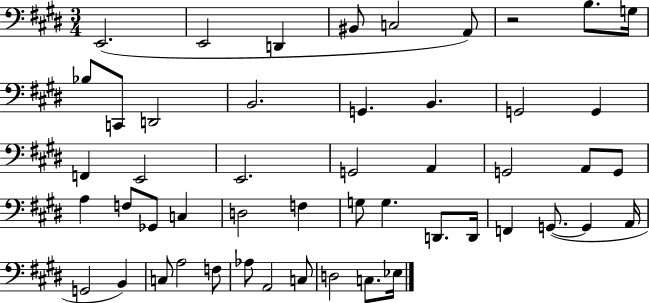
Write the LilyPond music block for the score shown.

{
  \clef bass
  \numericTimeSignature
  \time 3/4
  \key e \major
  e,2.( | e,2 d,4 | bis,8 c2 a,8) | r2 b8. g16 | \break bes8 c,8 d,2 | b,2. | g,4. b,4. | g,2 g,4 | \break f,4 e,2 | e,2. | g,2 a,4 | g,2 a,8 g,8 | \break a4 f8 ges,8 c4 | d2 f4 | g8 g4. d,8. d,16 | f,4 g,8.~( g,4 a,16 | \break g,2 b,4) | c8 a2 f8 | aes8 a,2 c8 | d2 c8. ees16 | \break \bar "|."
}